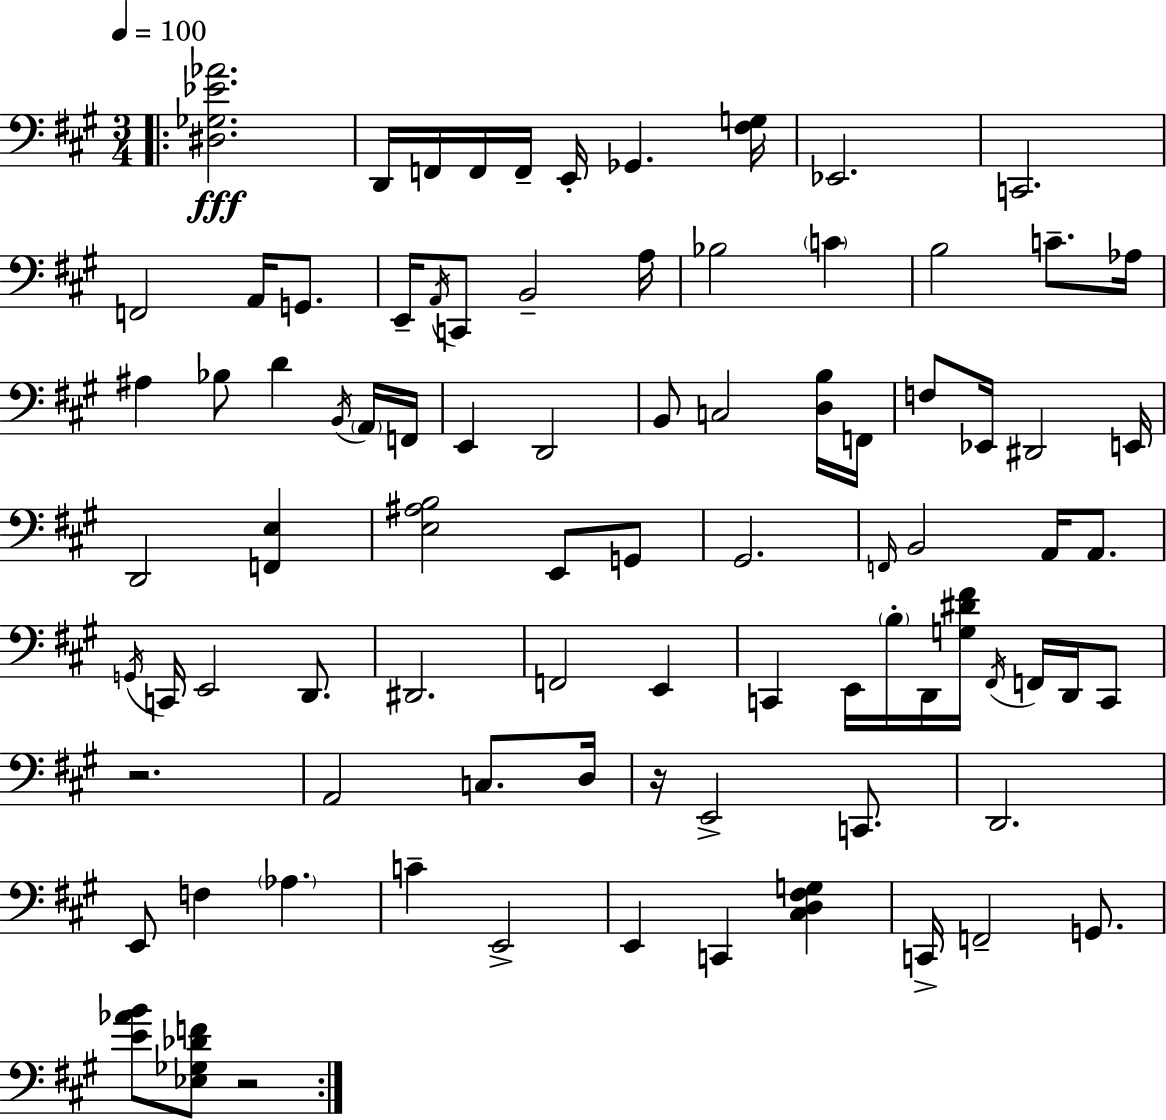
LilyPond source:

{
  \clef bass
  \numericTimeSignature
  \time 3/4
  \key a \major
  \tempo 4 = 100
  \repeat volta 2 { \bar ".|:" <dis ges ees' aes'>2.\fff | d,16 f,16 f,16 f,16-- e,16-. ges,4. <fis g>16 | ees,2. | c,2. | \break f,2 a,16 g,8. | e,16-- \acciaccatura { a,16 } c,8 b,2-- a16 | bes2 \parenthesize c'4 | b2 c'8.-- aes16 | \break ais4 bes8 d'4 \acciaccatura { b,16 } \parenthesize a,16 f,16 | e,4 d,2 | b,8 c2 <d b>16 f,16 | f8 ees,16 dis,2 e,16 | \break d,2 <f, e>4 | <e ais b>2 e,8 g,8 | gis,2. | \grace { f,16 } b,2 a,16 a,8. | \break \acciaccatura { g,16 } c,16 e,2 d,8. | dis,2. | f,2 e,4 | c,4 e,16 \parenthesize b16-. d,16 <g dis' fis'>16 \acciaccatura { fis,16 } f,16 d,16 c,8 | \break r2. | a,2 c8. d16 | r16 e,2-> c,8. | d,2. | \break e,8 f4 \parenthesize aes4. | c'4-- e,2-> | e,4 c,4 <cis d fis g>4 | c,16-> f,2-- g,8. | \break <e' aes' b'>8 <ees ges des' f'>8 r2 | }
}